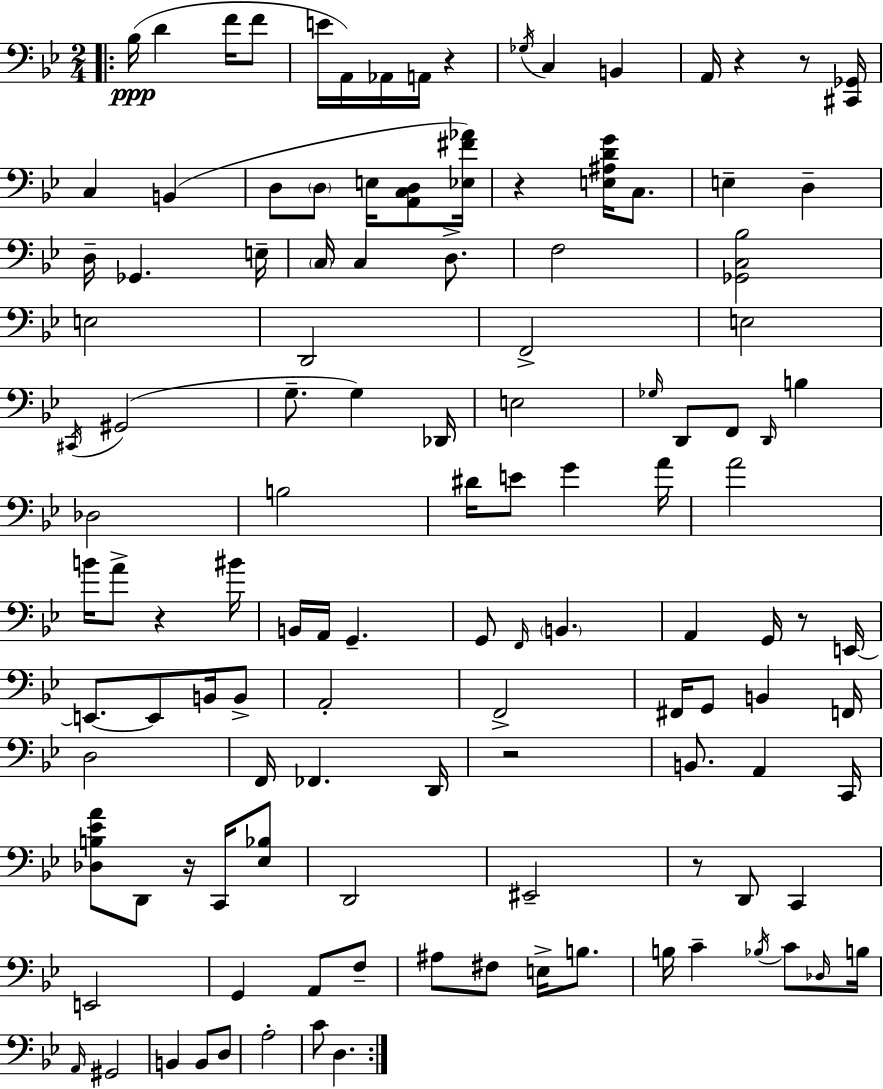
Bb3/s D4/q F4/s F4/e E4/s A2/s Ab2/s A2/s R/q {Gb3/s} C3/q B2/q A2/s R/q R/e [C#2,Gb2]/s C3/q B2/q D3/e D3/e E3/s [A2,C3,D3]/e [Eb3,F#4,Ab4]/s R/q [E3,A#3,D4,G4]/s C3/e. E3/q D3/q D3/s Gb2/q. E3/s C3/s C3/q D3/e. F3/h [Gb2,C3,Bb3]/h E3/h D2/h F2/h E3/h {C#2/s} G#2/h G3/e. G3/q Db2/s E3/h {Gb3/s} D2/e F2/e {D2/s} B3/q Db3/h B3/h D#4/s E4/e G4/q A4/s A4/h B4/s A4/e R/q B#4/s B2/s A2/s G2/q. G2/e {F2/s} B2/q. A2/q G2/s R/e E2/s E2/e. E2/e B2/s B2/e A2/h F2/h F#2/s G2/e B2/q F2/s D3/h F2/s Fb2/q. D2/s R/h B2/e. A2/q C2/s [Db3,B3,Eb4,A4]/e D2/e R/s C2/s [Eb3,Bb3]/e D2/h E#2/h R/e D2/e C2/q E2/h G2/q A2/e F3/e A#3/e F#3/e E3/s B3/e. B3/s C4/q {Bb3/s} C4/e {Db3/s} B3/s {A2/s} G#2/h B2/q B2/e D3/e A3/h C4/e D3/q.